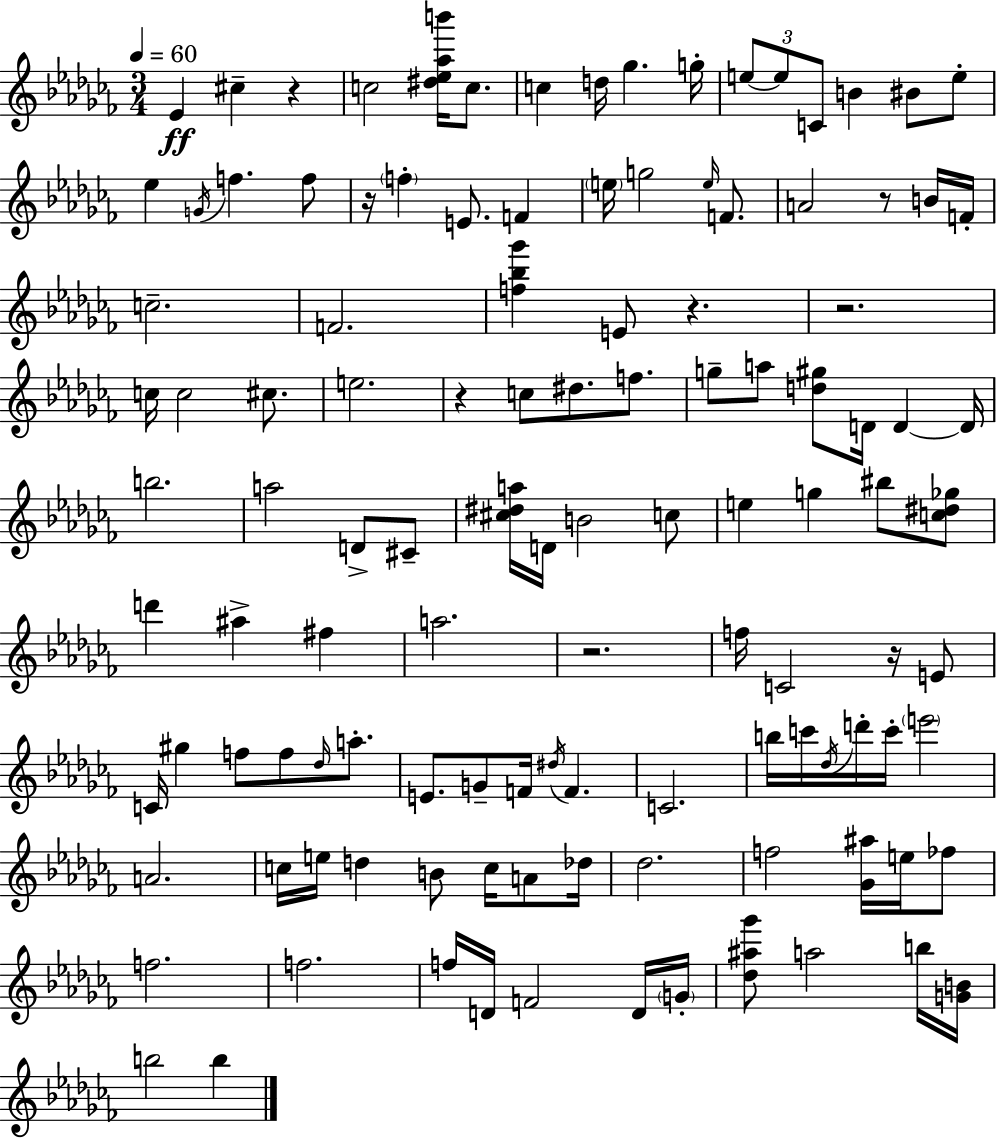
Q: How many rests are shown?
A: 8